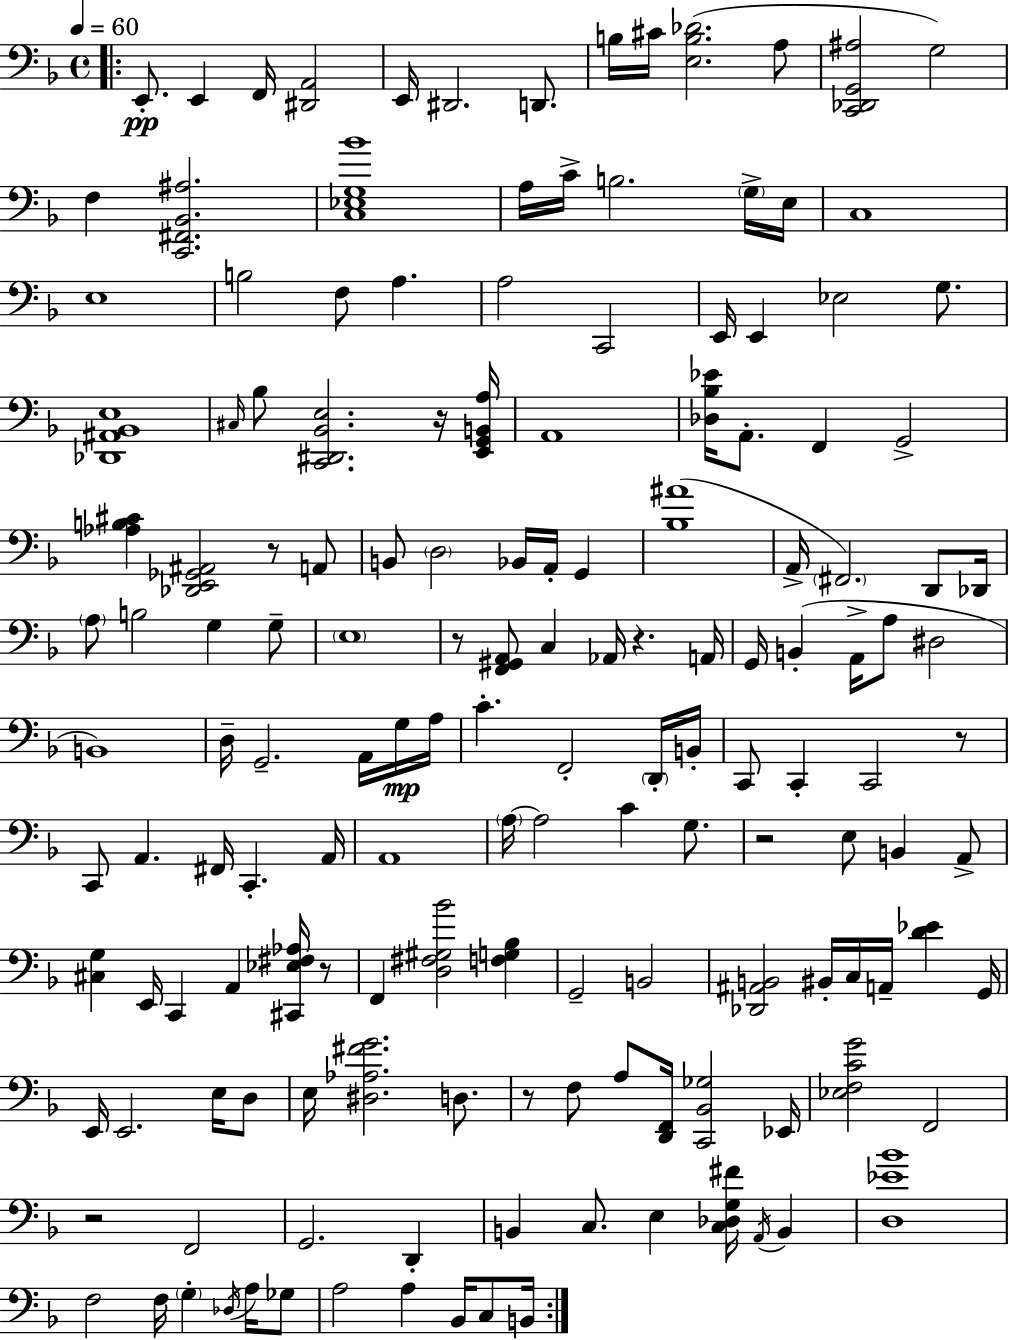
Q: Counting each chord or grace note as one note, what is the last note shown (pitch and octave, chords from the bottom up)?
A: B2